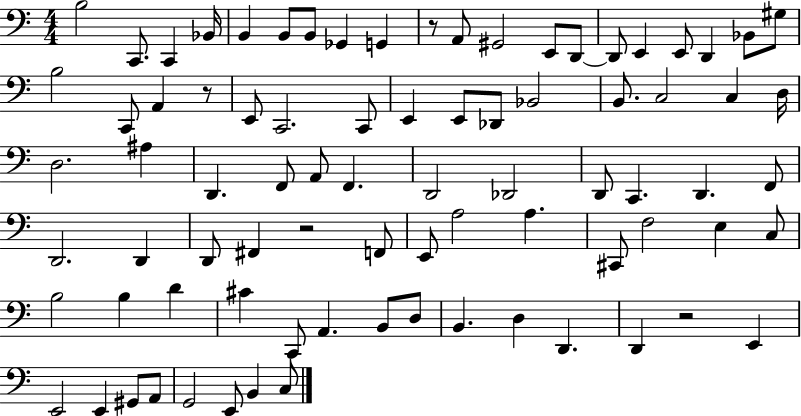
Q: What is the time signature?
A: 4/4